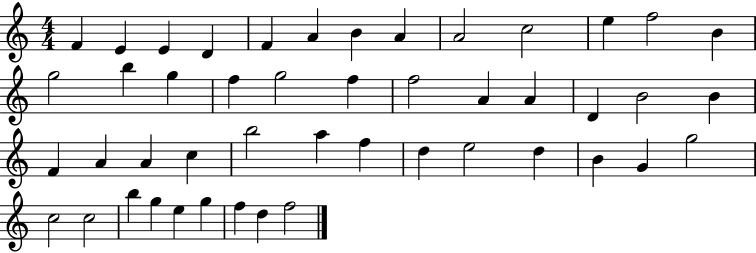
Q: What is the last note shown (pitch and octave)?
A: F5